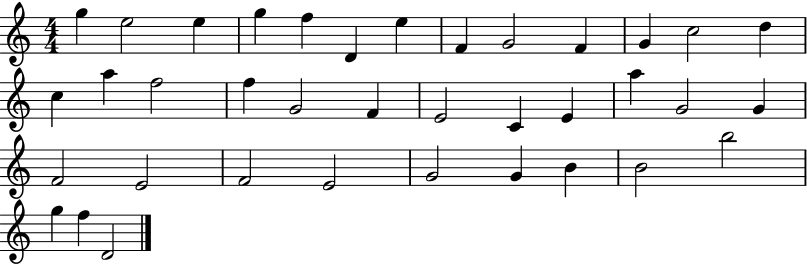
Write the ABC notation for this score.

X:1
T:
M:4/4
L:1/8
K:C
g2 e4 e2 | g2 f2 D2 e2 | F2 G4 F2 | G2 c4 d2 |
c2 a2 f4 | f2 G4 F2 | E4 C2 E2 | a2 G4 G2 |
F4 E4 | F4 E4 | G4 G2 B2 | B4 b4 |
g2 f2 D4 |]